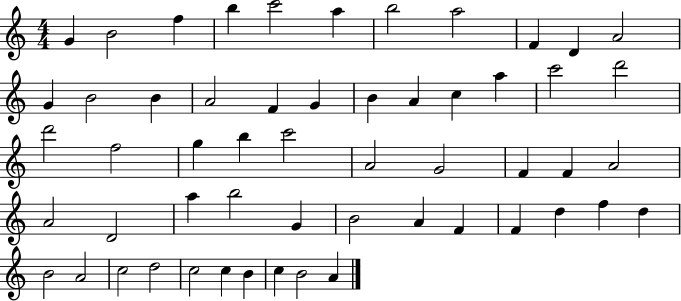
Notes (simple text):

G4/q B4/h F5/q B5/q C6/h A5/q B5/h A5/h F4/q D4/q A4/h G4/q B4/h B4/q A4/h F4/q G4/q B4/q A4/q C5/q A5/q C6/h D6/h D6/h F5/h G5/q B5/q C6/h A4/h G4/h F4/q F4/q A4/h A4/h D4/h A5/q B5/h G4/q B4/h A4/q F4/q F4/q D5/q F5/q D5/q B4/h A4/h C5/h D5/h C5/h C5/q B4/q C5/q B4/h A4/q